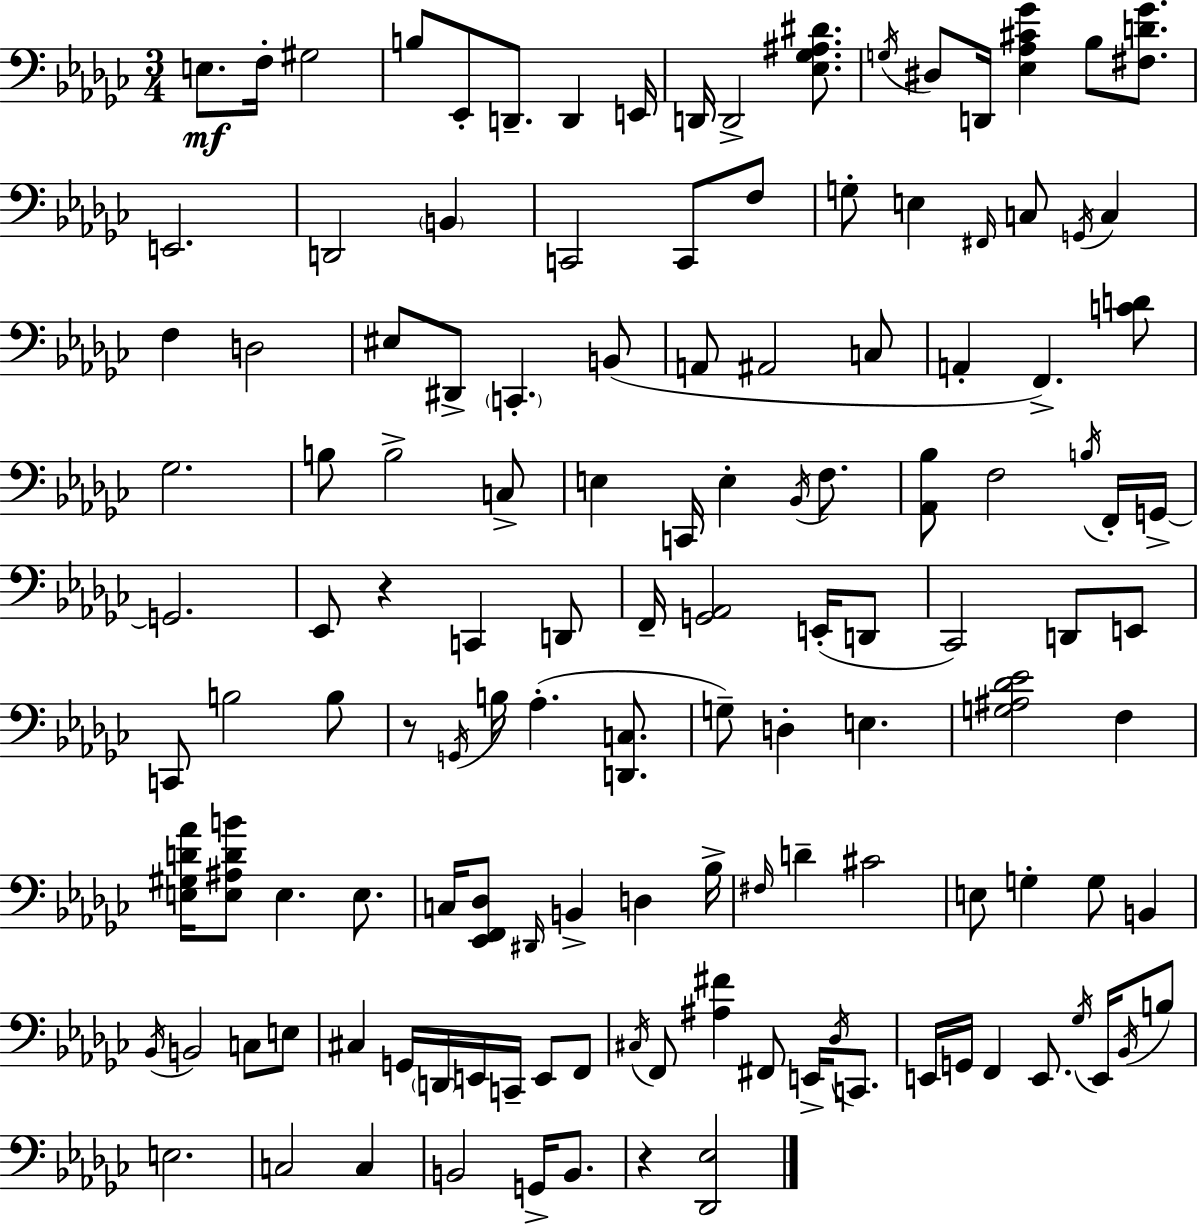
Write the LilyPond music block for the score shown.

{
  \clef bass
  \numericTimeSignature
  \time 3/4
  \key ees \minor
  e8.\mf f16-. gis2 | b8 ees,8-. d,8.-- d,4 e,16 | d,16 d,2-> <ees ges ais dis'>8. | \acciaccatura { g16 } dis8 d,16 <ees aes cis' ges'>4 bes8 <fis d' ges'>8. | \break e,2. | d,2 \parenthesize b,4 | c,2 c,8 f8 | g8-. e4 \grace { fis,16 } c8 \acciaccatura { g,16 } c4 | \break f4 d2 | eis8 dis,8-> \parenthesize c,4.-. b,8( | a,8 ais,2 c8 | a,4-. f,4.->) <c' d'>8 | \break ges2. | b8 b2-> c8-> | e4 c,16 e4-. \acciaccatura { bes,16 } f8. | <aes, bes>8 f2 \acciaccatura { b16 } f,16-. g,16->~ | \break g,2. | ees,8 r4 c,4 d,8 | f,16-- <g, aes,>2 e,16-.( d,8 | ces,2) d,8 e,8 | \break c,8 b2 b8 | r8 \acciaccatura { g,16 } b16 aes4.-.( <d, c>8. | g8--) d4-. e4. | <g ais des' ees'>2 f4 | \break <e gis d' aes'>16 <e ais d' b'>8 e4. e8. | c16 <ees, f, des>8 \grace { dis,16 } b,4-> d4 bes16-> | \grace { fis16 } d'4-- cis'2 | e8 g4-. g8 b,4 | \break \acciaccatura { bes,16 } b,2 c8 e8 | cis4 g,16 \parenthesize d,16 e,16 c,16-- e,8 f,8 | \acciaccatura { cis16 } f,8 <ais fis'>4 fis,8 e,16-> \acciaccatura { des16 } c,8. | e,16 g,16 f,4 e,8. \acciaccatura { ges16 } e,16 \acciaccatura { bes,16 } b8 | \break e2. | c2 c4 | b,2 g,16-> b,8. | r4 <des, ees>2 | \break \bar "|."
}